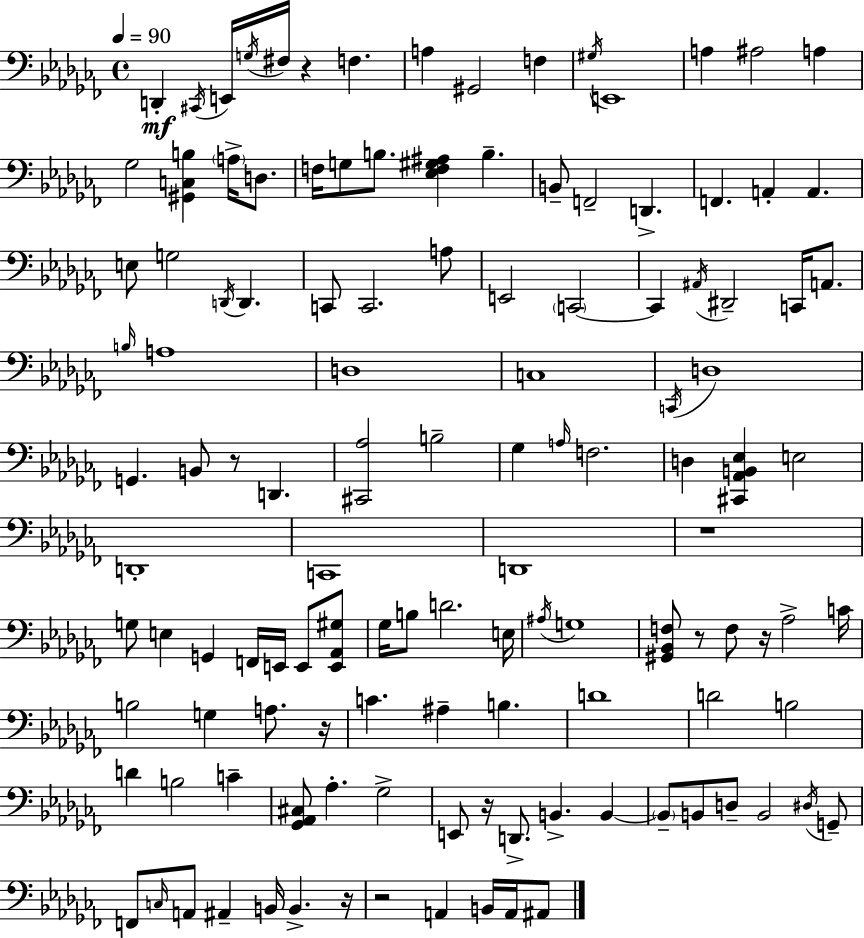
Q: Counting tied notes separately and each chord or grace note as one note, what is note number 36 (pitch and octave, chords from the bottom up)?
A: A3